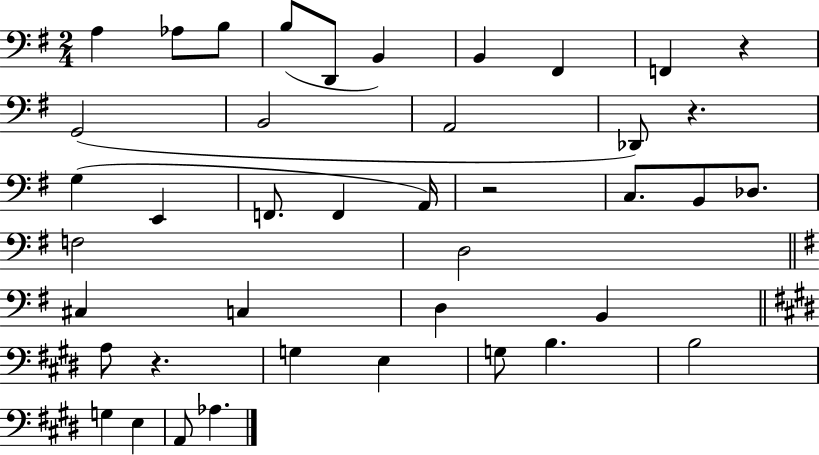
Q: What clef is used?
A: bass